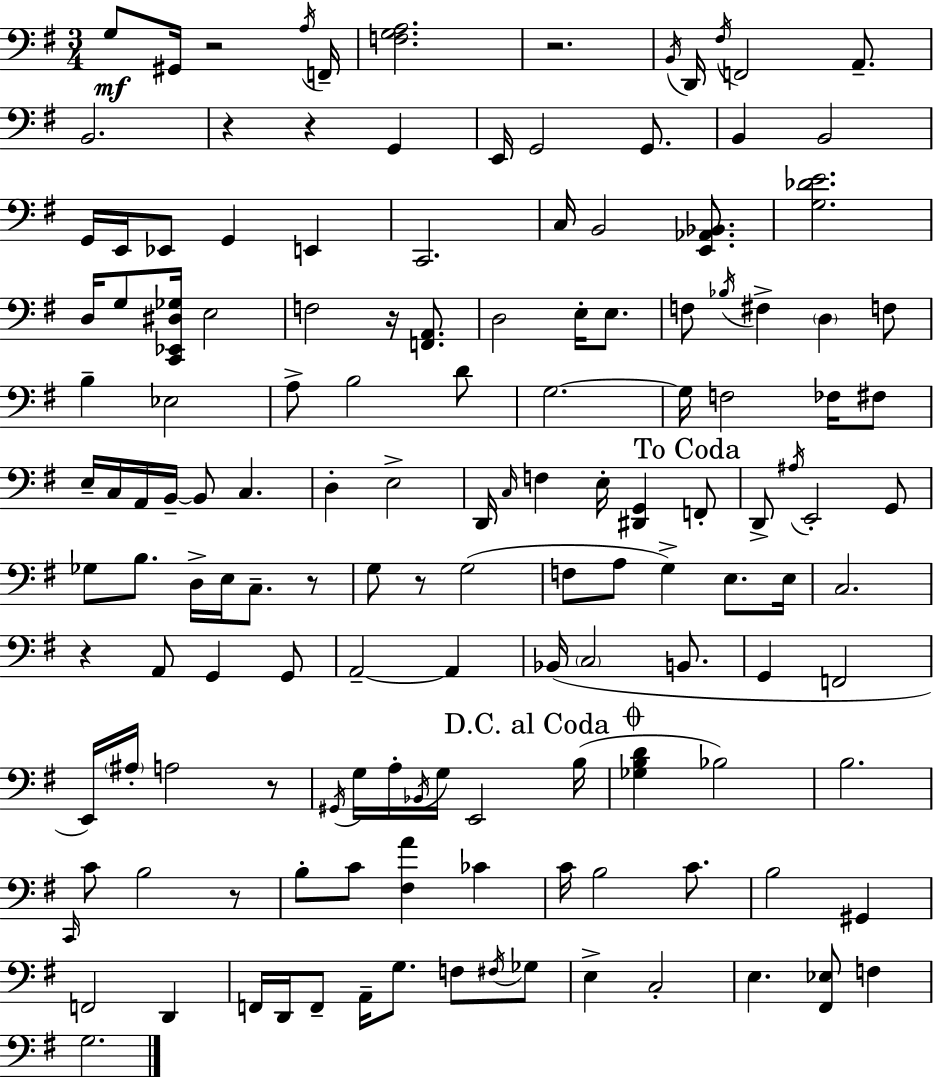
{
  \clef bass
  \numericTimeSignature
  \time 3/4
  \key e \minor
  g8\mf gis,16 r2 \acciaccatura { a16 } f,16-- | <f g a>2. | r2. | \acciaccatura { b,16 } d,16 \acciaccatura { fis16 } f,2 a,8.-- | \break b,2. | r4 r4 g,4 | e,16 g,2 g,8. | b,4 b,2 | \break g,16 e,16 ees,8 g,4 e,4 | c,2. | c16 b,2 <e, aes, bes,>8. | <g des' e'>2. | \break d16 g8 <c, ees, dis ges>16 e2 | f2 r16 <f, a,>8. | d2 e16-. e8. | f8 \acciaccatura { bes16 } fis4-> \parenthesize d4 f8 | \break b4-- ees2 | a8-> b2 d'8 | g2.~ | g16 f2 fes16 fis8 | \break e16-- c16 a,16 b,16--~ b,8 c4. | d4-. e2-> | d,16 \grace { c16 } f4 e16-. <dis, g,>4 f,8-. | \once \override Score.RehearsalMark.break-visibility = #begin-of-line-invisible \once \override Score.RehearsalMark.self-alignment-X = #RIGHT \mark "To Coda" d,8-> \acciaccatura { ais16 } e,2-. g,8 | \break ges8 b8. d16-> e16 c8.-- r8 | g8 r8 g2( | f8 a8 g4->) e8. e16 | c2. | \break r4 a,8 g,4 g,8 | a,2--~ a,4 | bes,16( \parenthesize c2 b,8. | g,4 f,2 | \break e,16) \parenthesize ais16-. a2 r8 | \acciaccatura { gis,16 } g16 a16-. \acciaccatura { bes,16 } g16 e,2 b16( | \once \override Score.RehearsalMark.break-visibility = #begin-of-line-invisible \once \override Score.RehearsalMark.self-alignment-X = #RIGHT \mark "D.C. al Coda" <>^\markup { \musicglyph "scripts.coda" } <ges b d'>4 bes2) | b2. | \break \grace { c,16 } c'8 b2 r8 | b8-. c'8 <fis a'>4 ces'4 | c'16 b2 c'8. | b2 gis,4 | \break f,2 d,4 | f,16 d,16 f,8-- a,16-- g8. f8 \acciaccatura { fis16 } ges8 | e4-> c2-. | e4. <fis, ees>8 f4 | \break g2. | \bar "|."
}